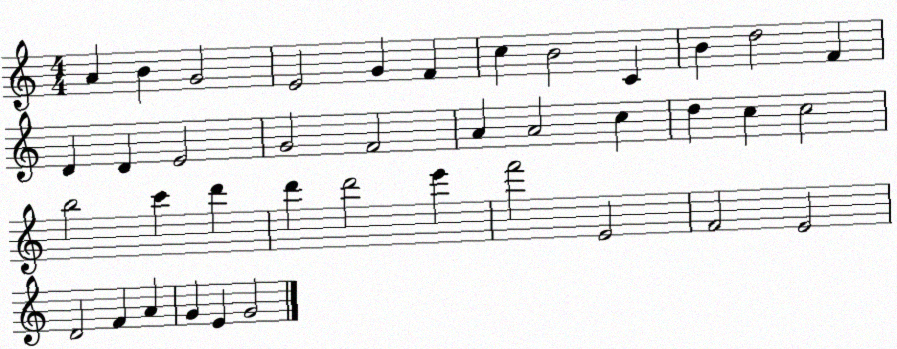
X:1
T:
M:4/4
L:1/8
K:C
A2 B2 G4 | E4 G2 F2 | c2 B4 C2 | B2 d4 F2 |
D2 D2 E4 | G4 F4 | A2 A4 c2 | d2 c2 c4 |
b4 c'2 d'2 | d'2 d'4 e'2 | f'4 E4 | F4 E4 |
D4 F2 A2 | G2 E2 G4 |]